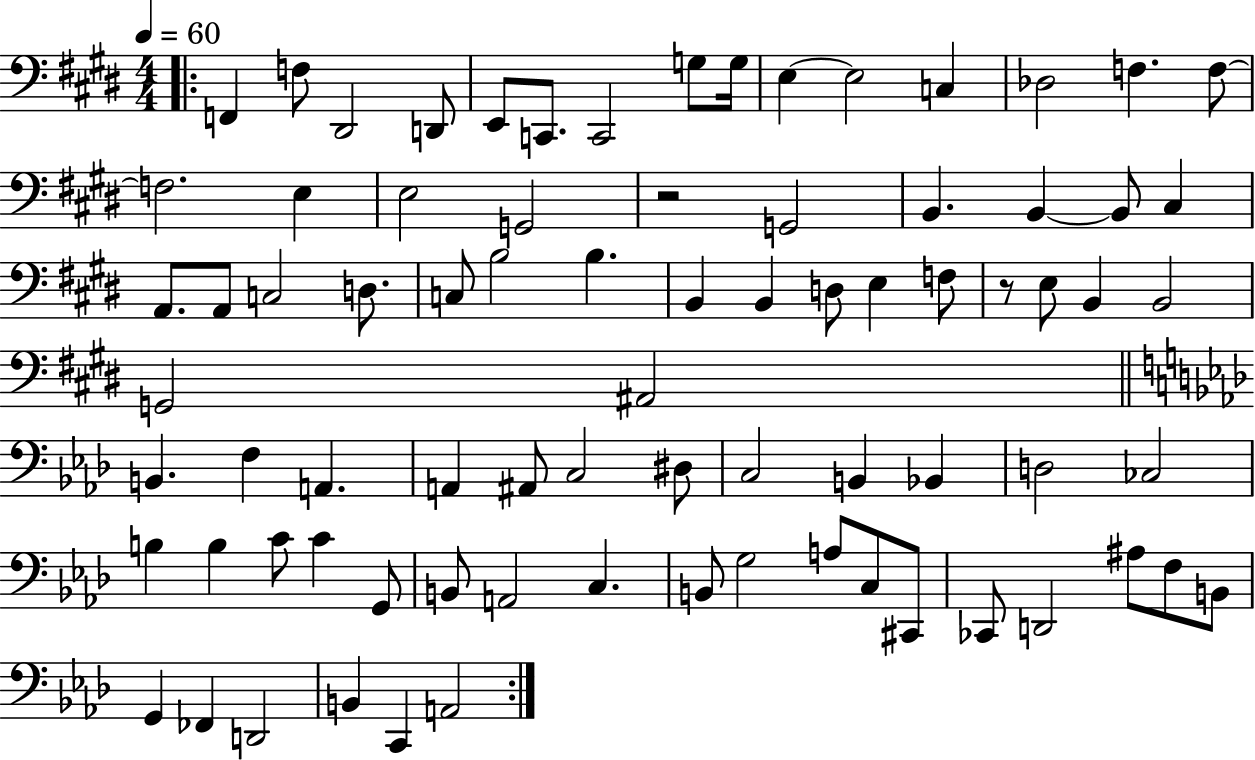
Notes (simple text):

F2/q F3/e D#2/h D2/e E2/e C2/e. C2/h G3/e G3/s E3/q E3/h C3/q Db3/h F3/q. F3/e F3/h. E3/q E3/h G2/h R/h G2/h B2/q. B2/q B2/e C#3/q A2/e. A2/e C3/h D3/e. C3/e B3/h B3/q. B2/q B2/q D3/e E3/q F3/e R/e E3/e B2/q B2/h G2/h A#2/h B2/q. F3/q A2/q. A2/q A#2/e C3/h D#3/e C3/h B2/q Bb2/q D3/h Cb3/h B3/q B3/q C4/e C4/q G2/e B2/e A2/h C3/q. B2/e G3/h A3/e C3/e C#2/e Cb2/e D2/h A#3/e F3/e B2/e G2/q Fb2/q D2/h B2/q C2/q A2/h